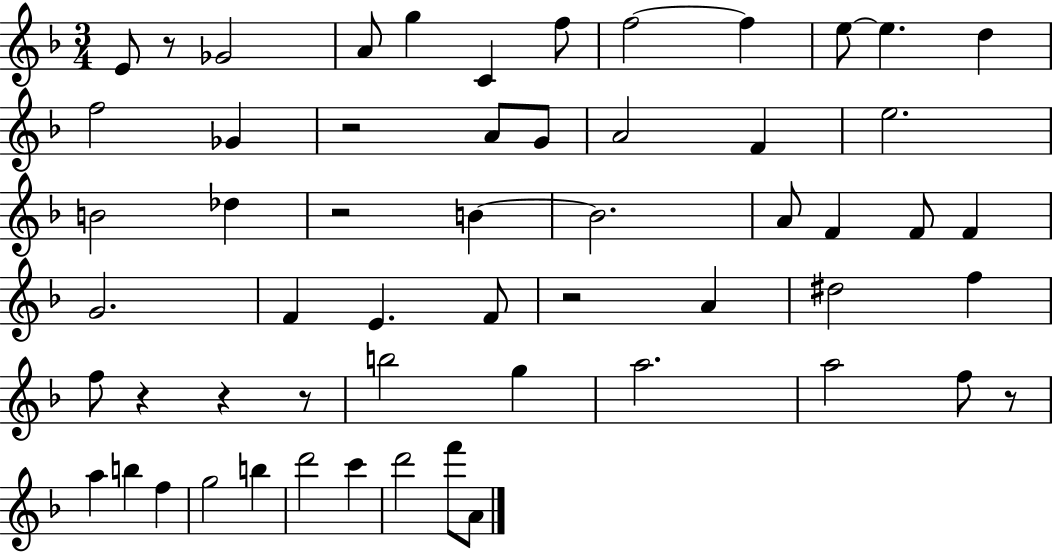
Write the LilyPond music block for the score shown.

{
  \clef treble
  \numericTimeSignature
  \time 3/4
  \key f \major
  e'8 r8 ges'2 | a'8 g''4 c'4 f''8 | f''2~ f''4 | e''8~ e''4. d''4 | \break f''2 ges'4 | r2 a'8 g'8 | a'2 f'4 | e''2. | \break b'2 des''4 | r2 b'4~ | b'2. | a'8 f'4 f'8 f'4 | \break g'2. | f'4 e'4. f'8 | r2 a'4 | dis''2 f''4 | \break f''8 r4 r4 r8 | b''2 g''4 | a''2. | a''2 f''8 r8 | \break a''4 b''4 f''4 | g''2 b''4 | d'''2 c'''4 | d'''2 f'''8 a'8 | \break \bar "|."
}